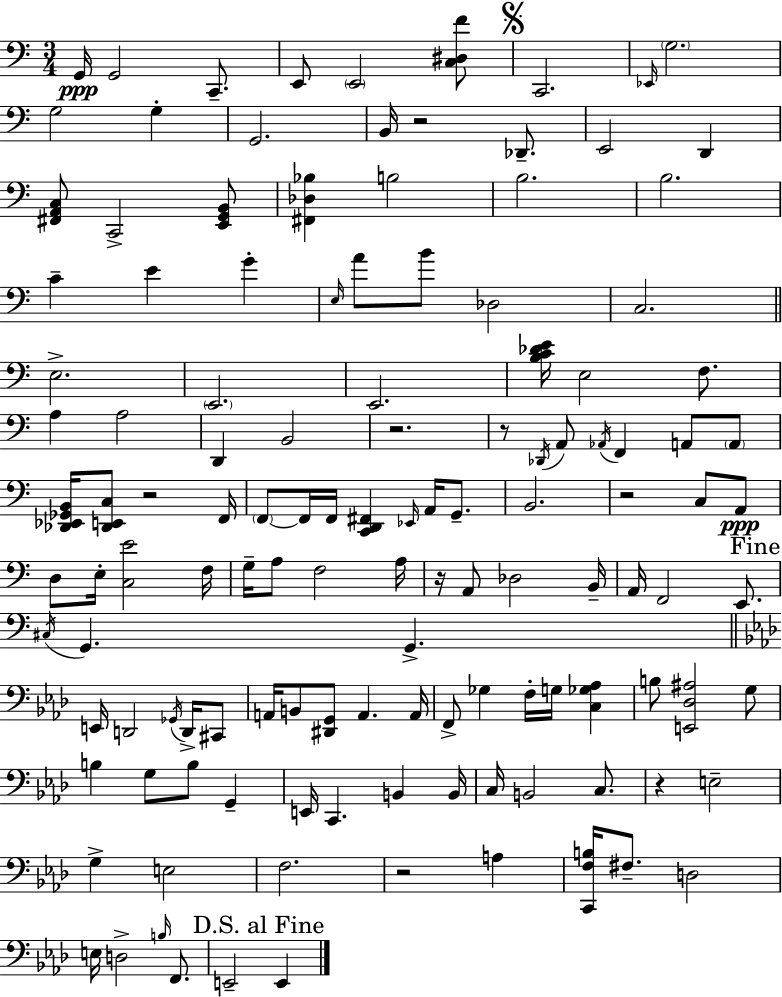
G2/s G2/h C2/e. E2/e E2/h [C3,D#3,F4]/e C2/h. {Eb2/s} G3/h. G3/h G3/q G2/h. B2/s R/h Db2/e. E2/h D2/q [F#2,A2,C3]/e C2/h [E2,G2,B2]/e [F#2,Db3,Bb3]/q B3/h B3/h. B3/h. C4/q E4/q G4/q {E3/s} A4/e B4/e Db3/h C3/h. E3/h. E2/h. E2/h. [B3,C4,Db4,E4]/s E3/h F3/e. A3/q A3/h D2/q B2/h R/h. R/e {Db2/s} A2/e {Ab2/s} F2/q A2/e A2/e [Db2,Eb2,Gb2,B2]/s [Db2,E2,C3]/e R/h F2/s F2/e F2/s F2/s [C2,D2,F#2]/q {Eb2/s} A2/s G2/e. B2/h. R/h C3/e A2/e D3/e E3/s [C3,E4]/h F3/s G3/s A3/e F3/h A3/s R/s A2/e Db3/h B2/s A2/s F2/h E2/e. {C#3/s} G2/q. G2/q. E2/s D2/h {Gb2/s} D2/s C#2/e A2/s B2/e [D#2,G2]/e A2/q. A2/s F2/e Gb3/q F3/s G3/s [C3,Gb3,Ab3]/q B3/e [E2,Db3,A#3]/h G3/e B3/q G3/e B3/e G2/q E2/s C2/q. B2/q B2/s C3/s B2/h C3/e. R/q E3/h G3/q E3/h F3/h. R/h A3/q [C2,F3,B3]/s F#3/e. D3/h E3/s D3/h {B3/s} F2/e. E2/h E2/q